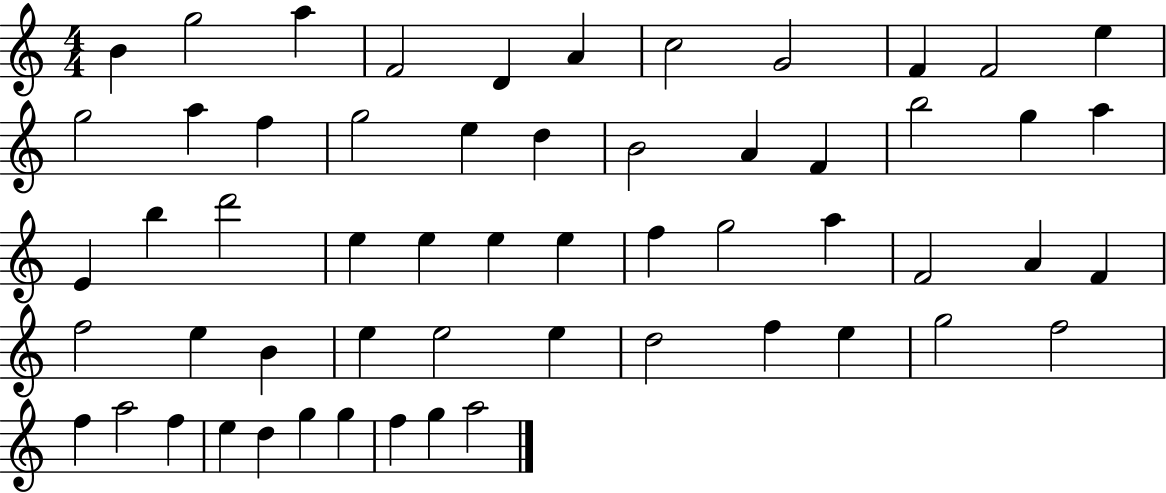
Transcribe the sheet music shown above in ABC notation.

X:1
T:
M:4/4
L:1/8
K:C
B2 g4 a2 | F4 D2 A2 | c4 G4 | F2 F4 e2 |
g4 a2 f2 | g4 e2 d2 | B4 A2 F2 | b4 g2 a2 |
E2 b2 d'4 | e2 e2 e2 e2 | f2 g4 a2 | F4 A2 F2 |
f4 e2 B2 | e2 e4 e2 | d4 f2 e2 | g4 f4 |
f2 a4 f2 | e2 d2 g2 g2 | f2 g2 a4 |]